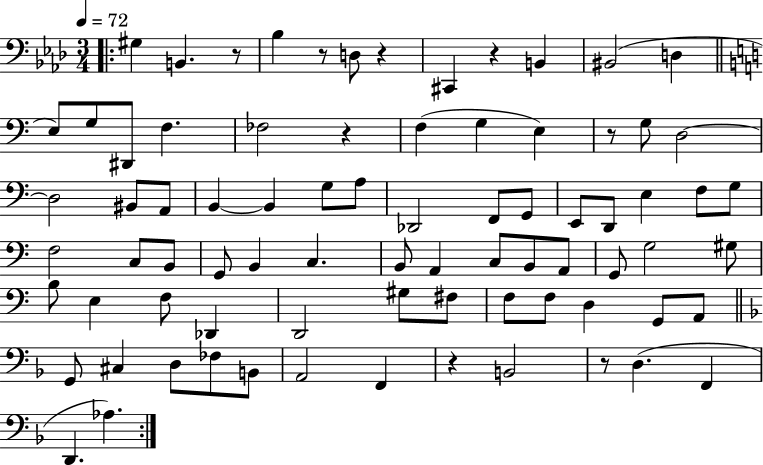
X:1
T:
M:3/4
L:1/8
Q:1/4=72
K:Ab clef=bass
|: ^G,2 =B,,3 z | B,2 z =D, z2 | ^C,,2 z2 =B,,2 | (^B,,4 =D,2 ||
K:C clef=bass
E,) G, ^D,, F,3 | _F,4 z2 | (F,2 G,2 E,2) | z G, D,4- |
D,4 ^B,, A,, | B,,2- B,,2 G, A, | _D,,4 F,, G,, | E,, D,, E,2 F, G, |
F,4 C, B,, | G,, B,,2 C,3 | B,, A,,2 C, B,, A,, | G,, G,4 ^G, |
B, E,2 F, _D,,2 | D,,4 ^G, ^F, | F, F, D,2 G,, A,, ||
K:Dm clef=bass
G,, ^C,2 D, _F, =B,, | A,,4 F,,2 | z2 =B,,4 | z (D,3 F,,2 |
D,,3 _A,3) :|